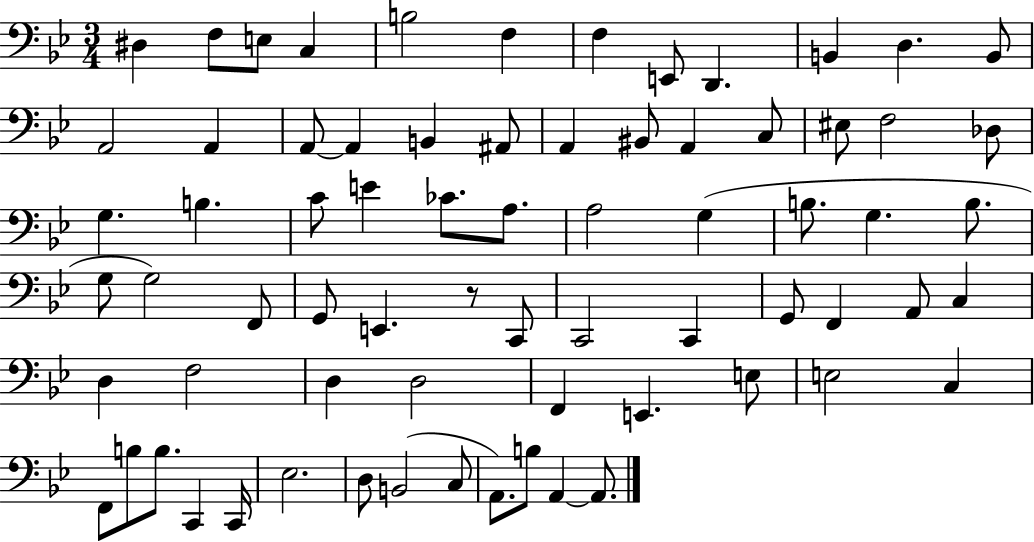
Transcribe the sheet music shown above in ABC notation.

X:1
T:
M:3/4
L:1/8
K:Bb clef=bass
^D,2 F, =E, C,2 | =B,4 F,2 | F,2 =E,, D,,3 | =B,,2 D,3 =B,, |
A,,4 A,,2 | A,,- A,,2 =B,,2 ^A,, | A,,2 ^B,, A,,2 C, | ^E, F,4 _D, |
G,3 =B,3 | C =E2 _C3/2 A,3/2 | A,4 (G,2 | =B,3/2 G,3 =B,3/2 |
G, G,4) F,, | G,, =E,,3 z C,, | C,,4 C,,2 | G,, F,,2 A,, C,2 |
D,2 F,4 | D,2 D,4 | F,,2 =E,,3 =E, | =E,4 C,2 |
F,, =B, =B,3/2 C,,2 C,,/2 | E,6 | D, (=B,,4 C, | A,,3/2) =B, A,,2- A,,3/2 |]